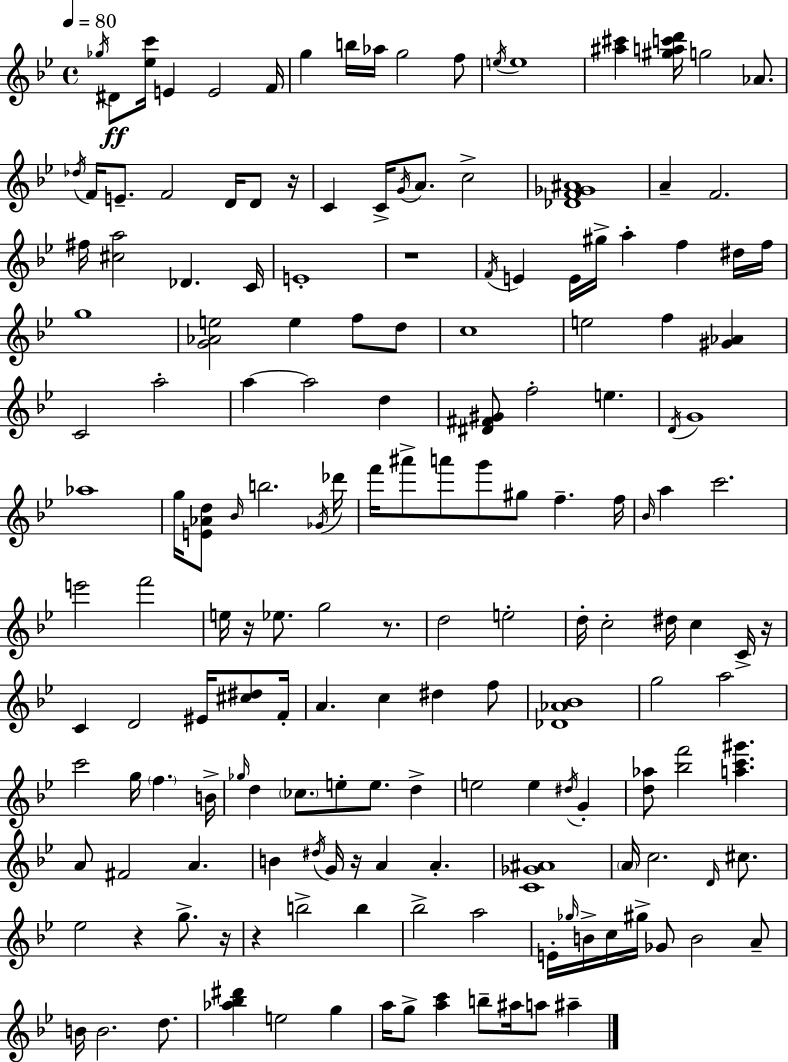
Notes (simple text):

{Gb5/s} D#4/e [Eb5,C6]/s E4/q E4/h F4/s G5/q B5/s Ab5/s G5/h F5/e {E5/s} E5/w [A#5,C#6]/q [G#5,A5,C6,D6]/s G5/h Ab4/e. {Db5/s} F4/s E4/e. F4/h D4/s D4/e R/s C4/q C4/s {G4/s} A4/e. C5/h [Db4,F4,Gb4,A#4]/w A4/q F4/h. F#5/s [C#5,A5]/h Db4/q. C4/s E4/w R/w {F4/s} E4/q E4/s G#5/s A5/q F5/q D#5/s F5/s G5/w [G4,Ab4,E5]/h E5/q F5/e D5/e C5/w E5/h F5/q [G#4,Ab4]/q C4/h A5/h A5/q A5/h D5/q [D#4,F#4,G#4]/e F5/h E5/q. {D4/s} G4/w Ab5/w G5/s [E4,Ab4,D5]/e {Bb4/s} B5/h. {Gb4/s} Db6/s F6/s A#6/e A6/e G6/e G#5/e F5/q. F5/s {Bb4/s} A5/q C6/h. E6/h F6/h E5/s R/s Eb5/e. G5/h R/e. D5/h E5/h D5/s C5/h D#5/s C5/q C4/s R/s C4/q D4/h E#4/s [C#5,D#5]/e F4/s A4/q. C5/q D#5/q F5/e [Db4,Ab4,Bb4]/w G5/h A5/h C6/h G5/s F5/q. B4/s {Gb5/s} D5/q Cb5/e. E5/e E5/e. D5/q E5/h E5/q {D#5/s} G4/q [D5,Ab5]/e [Bb5,F6]/h [A5,C6,G#6]/q. A4/e F#4/h A4/q. B4/q {D#5/s} G4/s R/s A4/q A4/q. [C4,Gb4,A#4]/w A4/s C5/h. {D4/s} C#5/e. Eb5/h R/q G5/e. R/s R/q B5/h B5/q Bb5/h A5/h E4/s {Gb5/s} B4/s C5/s G#5/s Gb4/e B4/h A4/e B4/s B4/h. D5/e. [Ab5,Bb5,D#6]/q E5/h G5/q A5/s G5/e [A5,C6]/q B5/e A#5/s A5/e A#5/q